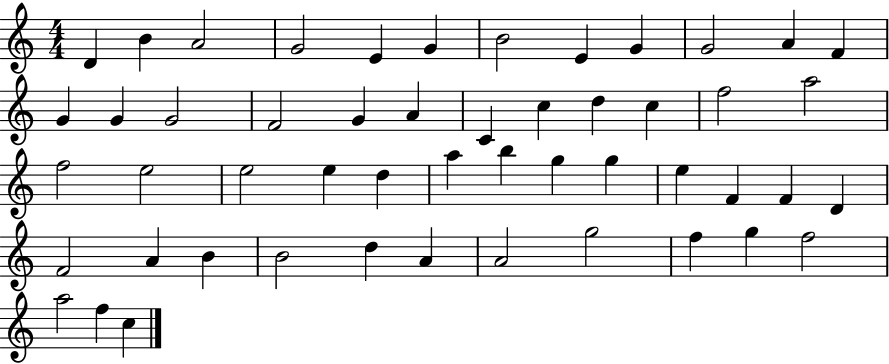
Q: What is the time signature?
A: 4/4